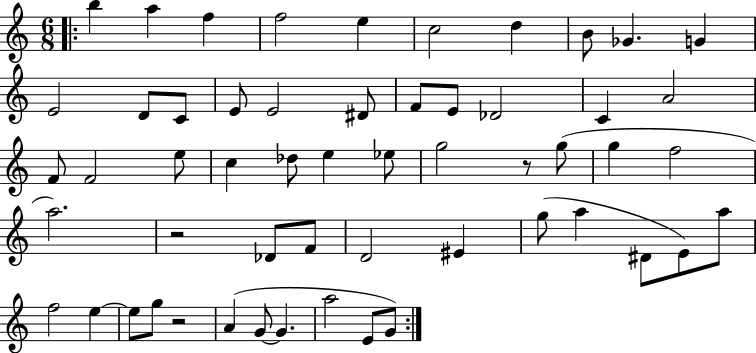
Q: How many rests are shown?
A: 3